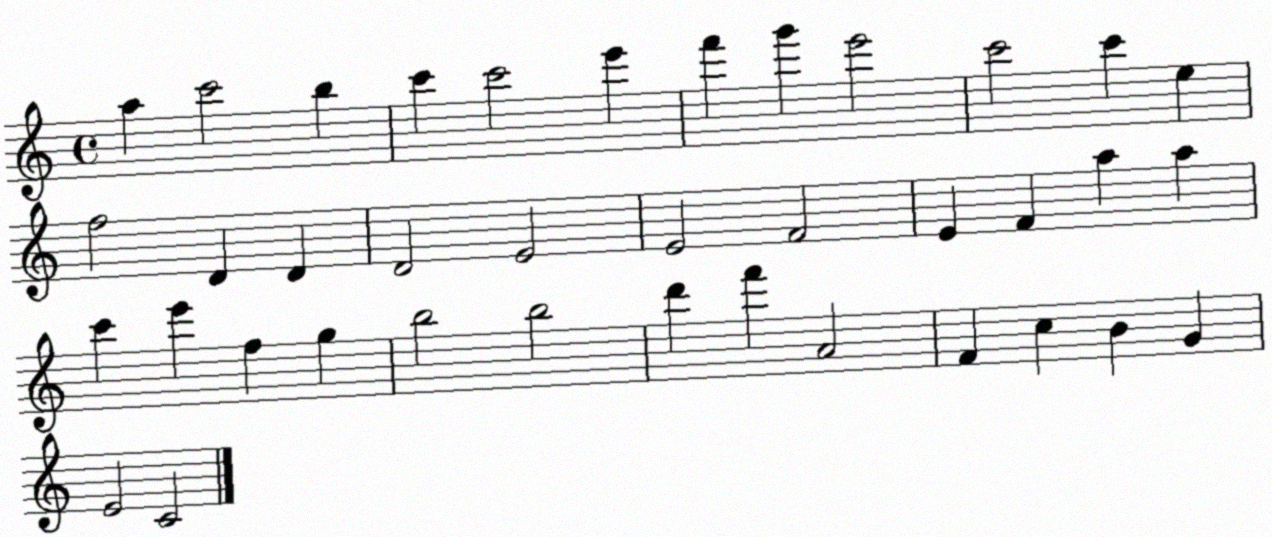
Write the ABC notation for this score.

X:1
T:
M:C
L:1/8
K:C
a2 c'4 b2 | c'2 c'4 e'2 | f'2 g'2 e'4 | c'4 c'2 e2 |
f4 D2 D2 | D4 E4 | E4 F4 | E2 F2 a2 a2 |
c'2 e'2 f2 g2 | b4 b4 | d'2 f'2 A4 | F2 c2 B2 G2 |
E4 C4 |]